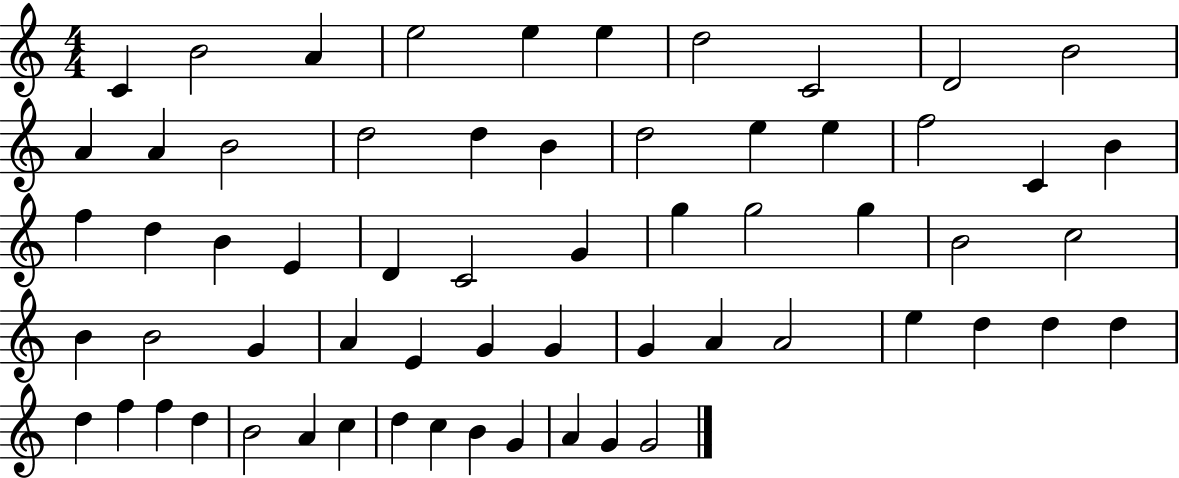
X:1
T:
M:4/4
L:1/8
K:C
C2 B4 A2 | e4 e2 e2 | d4 C4 | D4 B4 |
A2 A2 B4 | d4 d2 B2 | d4 e2 e2 | f4 C2 B2 |
f2 d2 B2 E2 | D2 C4 G2 | g2 g4 g2 | B4 c4 |
B2 B4 G2 | A2 E2 G2 G2 | G2 A2 A4 | e2 d2 d2 d2 |
d2 f2 f2 d2 | B4 A2 c2 | d2 c2 B2 G2 | A2 G2 G4 |]